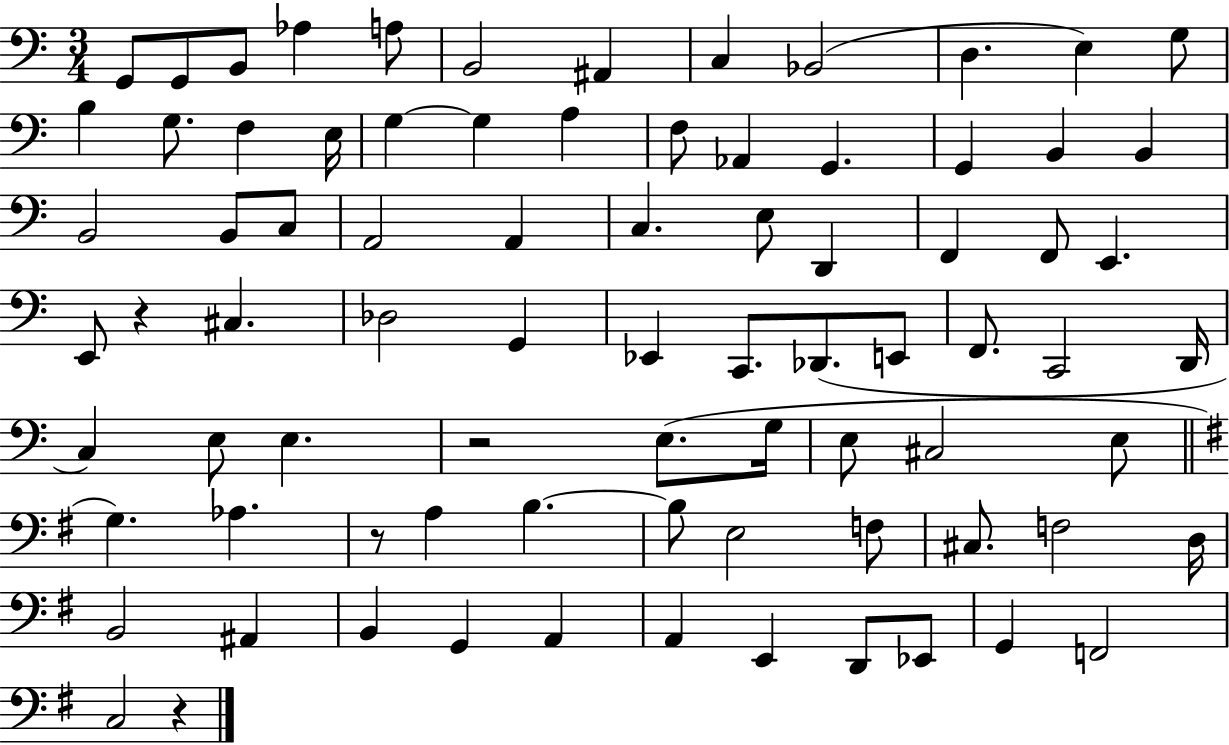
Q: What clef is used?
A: bass